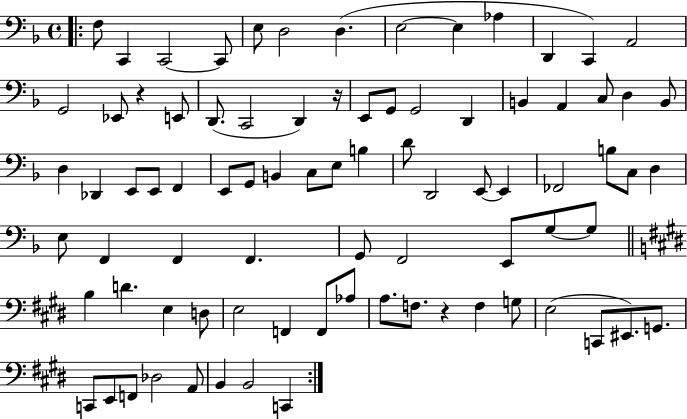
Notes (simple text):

F3/e C2/q C2/h C2/e E3/e D3/h D3/q. E3/h E3/q Ab3/q D2/q C2/q A2/h G2/h Eb2/e R/q E2/e D2/e. C2/h D2/q R/s E2/e G2/e G2/h D2/q B2/q A2/q C3/e D3/q B2/e D3/q Db2/q E2/e E2/e F2/q E2/e G2/e B2/q C3/e E3/e B3/q D4/e D2/h E2/e E2/q Fb2/h B3/e C3/e D3/q E3/e F2/q F2/q F2/q. G2/e F2/h E2/e G3/e G3/e B3/q D4/q. E3/q D3/e E3/h F2/q F2/e Ab3/e A3/e. F3/e. R/q F3/q G3/e E3/h C2/e E#2/e. G2/e. C2/e E2/e F2/e Db3/h A2/e B2/q B2/h C2/q